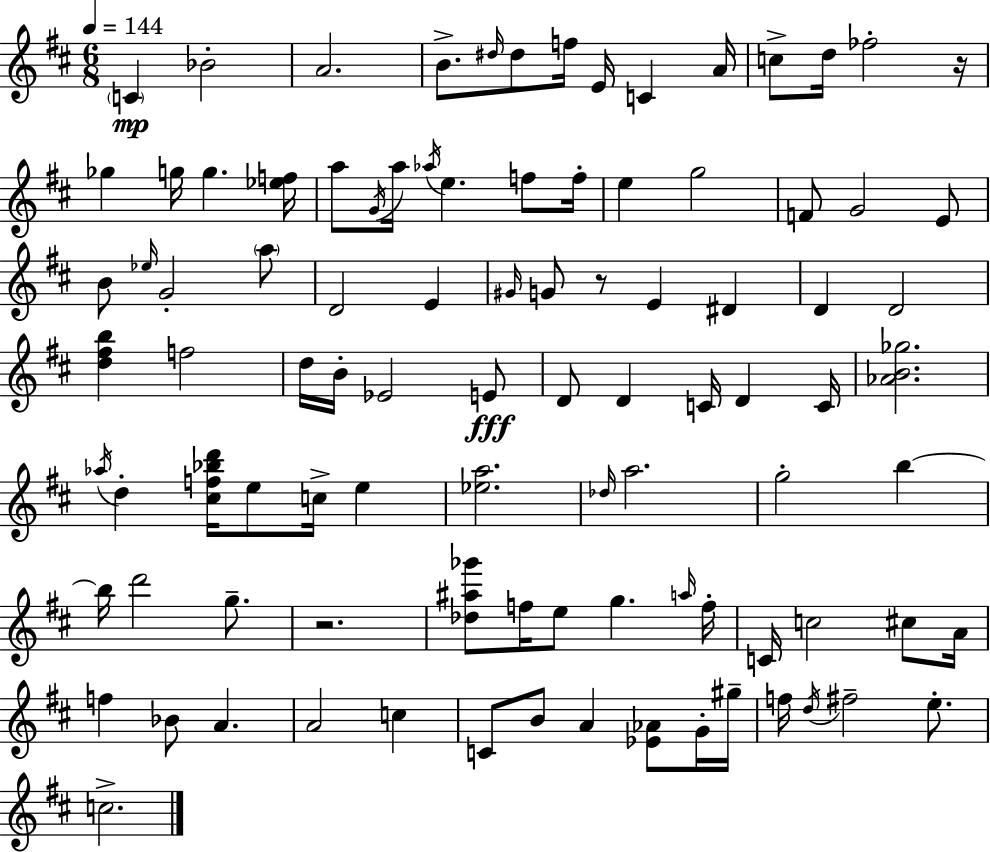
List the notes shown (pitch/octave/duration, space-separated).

C4/q Bb4/h A4/h. B4/e. {D#5/s} D#5/e F5/s E4/s C4/q A4/s C5/e D5/s Fb5/h R/s Gb5/q G5/s G5/q. [Eb5,F5]/s A5/e {G4/s} A5/s {Ab5/s} E5/q. F5/e F5/s E5/q G5/h F4/e G4/h E4/e B4/e {Eb5/s} G4/h A5/e D4/h E4/q {G#4/s} G4/e R/e E4/q D#4/q D4/q D4/h [D5,F#5,B5]/q F5/h D5/s B4/s Eb4/h E4/e D4/e D4/q C4/s D4/q C4/s [Ab4,B4,Gb5]/h. {Ab5/s} D5/q [C#5,F5,Bb5,D6]/s E5/e C5/s E5/q [Eb5,A5]/h. {Db5/s} A5/h. G5/h B5/q B5/s D6/h G5/e. R/h. [Db5,A#5,Gb6]/e F5/s E5/e G5/q. {A5/s} F5/s C4/s C5/h C#5/e A4/s F5/q Bb4/e A4/q. A4/h C5/q C4/e B4/e A4/q [Eb4,Ab4]/e G4/s G#5/s F5/s {D5/s} F#5/h E5/e. C5/h.